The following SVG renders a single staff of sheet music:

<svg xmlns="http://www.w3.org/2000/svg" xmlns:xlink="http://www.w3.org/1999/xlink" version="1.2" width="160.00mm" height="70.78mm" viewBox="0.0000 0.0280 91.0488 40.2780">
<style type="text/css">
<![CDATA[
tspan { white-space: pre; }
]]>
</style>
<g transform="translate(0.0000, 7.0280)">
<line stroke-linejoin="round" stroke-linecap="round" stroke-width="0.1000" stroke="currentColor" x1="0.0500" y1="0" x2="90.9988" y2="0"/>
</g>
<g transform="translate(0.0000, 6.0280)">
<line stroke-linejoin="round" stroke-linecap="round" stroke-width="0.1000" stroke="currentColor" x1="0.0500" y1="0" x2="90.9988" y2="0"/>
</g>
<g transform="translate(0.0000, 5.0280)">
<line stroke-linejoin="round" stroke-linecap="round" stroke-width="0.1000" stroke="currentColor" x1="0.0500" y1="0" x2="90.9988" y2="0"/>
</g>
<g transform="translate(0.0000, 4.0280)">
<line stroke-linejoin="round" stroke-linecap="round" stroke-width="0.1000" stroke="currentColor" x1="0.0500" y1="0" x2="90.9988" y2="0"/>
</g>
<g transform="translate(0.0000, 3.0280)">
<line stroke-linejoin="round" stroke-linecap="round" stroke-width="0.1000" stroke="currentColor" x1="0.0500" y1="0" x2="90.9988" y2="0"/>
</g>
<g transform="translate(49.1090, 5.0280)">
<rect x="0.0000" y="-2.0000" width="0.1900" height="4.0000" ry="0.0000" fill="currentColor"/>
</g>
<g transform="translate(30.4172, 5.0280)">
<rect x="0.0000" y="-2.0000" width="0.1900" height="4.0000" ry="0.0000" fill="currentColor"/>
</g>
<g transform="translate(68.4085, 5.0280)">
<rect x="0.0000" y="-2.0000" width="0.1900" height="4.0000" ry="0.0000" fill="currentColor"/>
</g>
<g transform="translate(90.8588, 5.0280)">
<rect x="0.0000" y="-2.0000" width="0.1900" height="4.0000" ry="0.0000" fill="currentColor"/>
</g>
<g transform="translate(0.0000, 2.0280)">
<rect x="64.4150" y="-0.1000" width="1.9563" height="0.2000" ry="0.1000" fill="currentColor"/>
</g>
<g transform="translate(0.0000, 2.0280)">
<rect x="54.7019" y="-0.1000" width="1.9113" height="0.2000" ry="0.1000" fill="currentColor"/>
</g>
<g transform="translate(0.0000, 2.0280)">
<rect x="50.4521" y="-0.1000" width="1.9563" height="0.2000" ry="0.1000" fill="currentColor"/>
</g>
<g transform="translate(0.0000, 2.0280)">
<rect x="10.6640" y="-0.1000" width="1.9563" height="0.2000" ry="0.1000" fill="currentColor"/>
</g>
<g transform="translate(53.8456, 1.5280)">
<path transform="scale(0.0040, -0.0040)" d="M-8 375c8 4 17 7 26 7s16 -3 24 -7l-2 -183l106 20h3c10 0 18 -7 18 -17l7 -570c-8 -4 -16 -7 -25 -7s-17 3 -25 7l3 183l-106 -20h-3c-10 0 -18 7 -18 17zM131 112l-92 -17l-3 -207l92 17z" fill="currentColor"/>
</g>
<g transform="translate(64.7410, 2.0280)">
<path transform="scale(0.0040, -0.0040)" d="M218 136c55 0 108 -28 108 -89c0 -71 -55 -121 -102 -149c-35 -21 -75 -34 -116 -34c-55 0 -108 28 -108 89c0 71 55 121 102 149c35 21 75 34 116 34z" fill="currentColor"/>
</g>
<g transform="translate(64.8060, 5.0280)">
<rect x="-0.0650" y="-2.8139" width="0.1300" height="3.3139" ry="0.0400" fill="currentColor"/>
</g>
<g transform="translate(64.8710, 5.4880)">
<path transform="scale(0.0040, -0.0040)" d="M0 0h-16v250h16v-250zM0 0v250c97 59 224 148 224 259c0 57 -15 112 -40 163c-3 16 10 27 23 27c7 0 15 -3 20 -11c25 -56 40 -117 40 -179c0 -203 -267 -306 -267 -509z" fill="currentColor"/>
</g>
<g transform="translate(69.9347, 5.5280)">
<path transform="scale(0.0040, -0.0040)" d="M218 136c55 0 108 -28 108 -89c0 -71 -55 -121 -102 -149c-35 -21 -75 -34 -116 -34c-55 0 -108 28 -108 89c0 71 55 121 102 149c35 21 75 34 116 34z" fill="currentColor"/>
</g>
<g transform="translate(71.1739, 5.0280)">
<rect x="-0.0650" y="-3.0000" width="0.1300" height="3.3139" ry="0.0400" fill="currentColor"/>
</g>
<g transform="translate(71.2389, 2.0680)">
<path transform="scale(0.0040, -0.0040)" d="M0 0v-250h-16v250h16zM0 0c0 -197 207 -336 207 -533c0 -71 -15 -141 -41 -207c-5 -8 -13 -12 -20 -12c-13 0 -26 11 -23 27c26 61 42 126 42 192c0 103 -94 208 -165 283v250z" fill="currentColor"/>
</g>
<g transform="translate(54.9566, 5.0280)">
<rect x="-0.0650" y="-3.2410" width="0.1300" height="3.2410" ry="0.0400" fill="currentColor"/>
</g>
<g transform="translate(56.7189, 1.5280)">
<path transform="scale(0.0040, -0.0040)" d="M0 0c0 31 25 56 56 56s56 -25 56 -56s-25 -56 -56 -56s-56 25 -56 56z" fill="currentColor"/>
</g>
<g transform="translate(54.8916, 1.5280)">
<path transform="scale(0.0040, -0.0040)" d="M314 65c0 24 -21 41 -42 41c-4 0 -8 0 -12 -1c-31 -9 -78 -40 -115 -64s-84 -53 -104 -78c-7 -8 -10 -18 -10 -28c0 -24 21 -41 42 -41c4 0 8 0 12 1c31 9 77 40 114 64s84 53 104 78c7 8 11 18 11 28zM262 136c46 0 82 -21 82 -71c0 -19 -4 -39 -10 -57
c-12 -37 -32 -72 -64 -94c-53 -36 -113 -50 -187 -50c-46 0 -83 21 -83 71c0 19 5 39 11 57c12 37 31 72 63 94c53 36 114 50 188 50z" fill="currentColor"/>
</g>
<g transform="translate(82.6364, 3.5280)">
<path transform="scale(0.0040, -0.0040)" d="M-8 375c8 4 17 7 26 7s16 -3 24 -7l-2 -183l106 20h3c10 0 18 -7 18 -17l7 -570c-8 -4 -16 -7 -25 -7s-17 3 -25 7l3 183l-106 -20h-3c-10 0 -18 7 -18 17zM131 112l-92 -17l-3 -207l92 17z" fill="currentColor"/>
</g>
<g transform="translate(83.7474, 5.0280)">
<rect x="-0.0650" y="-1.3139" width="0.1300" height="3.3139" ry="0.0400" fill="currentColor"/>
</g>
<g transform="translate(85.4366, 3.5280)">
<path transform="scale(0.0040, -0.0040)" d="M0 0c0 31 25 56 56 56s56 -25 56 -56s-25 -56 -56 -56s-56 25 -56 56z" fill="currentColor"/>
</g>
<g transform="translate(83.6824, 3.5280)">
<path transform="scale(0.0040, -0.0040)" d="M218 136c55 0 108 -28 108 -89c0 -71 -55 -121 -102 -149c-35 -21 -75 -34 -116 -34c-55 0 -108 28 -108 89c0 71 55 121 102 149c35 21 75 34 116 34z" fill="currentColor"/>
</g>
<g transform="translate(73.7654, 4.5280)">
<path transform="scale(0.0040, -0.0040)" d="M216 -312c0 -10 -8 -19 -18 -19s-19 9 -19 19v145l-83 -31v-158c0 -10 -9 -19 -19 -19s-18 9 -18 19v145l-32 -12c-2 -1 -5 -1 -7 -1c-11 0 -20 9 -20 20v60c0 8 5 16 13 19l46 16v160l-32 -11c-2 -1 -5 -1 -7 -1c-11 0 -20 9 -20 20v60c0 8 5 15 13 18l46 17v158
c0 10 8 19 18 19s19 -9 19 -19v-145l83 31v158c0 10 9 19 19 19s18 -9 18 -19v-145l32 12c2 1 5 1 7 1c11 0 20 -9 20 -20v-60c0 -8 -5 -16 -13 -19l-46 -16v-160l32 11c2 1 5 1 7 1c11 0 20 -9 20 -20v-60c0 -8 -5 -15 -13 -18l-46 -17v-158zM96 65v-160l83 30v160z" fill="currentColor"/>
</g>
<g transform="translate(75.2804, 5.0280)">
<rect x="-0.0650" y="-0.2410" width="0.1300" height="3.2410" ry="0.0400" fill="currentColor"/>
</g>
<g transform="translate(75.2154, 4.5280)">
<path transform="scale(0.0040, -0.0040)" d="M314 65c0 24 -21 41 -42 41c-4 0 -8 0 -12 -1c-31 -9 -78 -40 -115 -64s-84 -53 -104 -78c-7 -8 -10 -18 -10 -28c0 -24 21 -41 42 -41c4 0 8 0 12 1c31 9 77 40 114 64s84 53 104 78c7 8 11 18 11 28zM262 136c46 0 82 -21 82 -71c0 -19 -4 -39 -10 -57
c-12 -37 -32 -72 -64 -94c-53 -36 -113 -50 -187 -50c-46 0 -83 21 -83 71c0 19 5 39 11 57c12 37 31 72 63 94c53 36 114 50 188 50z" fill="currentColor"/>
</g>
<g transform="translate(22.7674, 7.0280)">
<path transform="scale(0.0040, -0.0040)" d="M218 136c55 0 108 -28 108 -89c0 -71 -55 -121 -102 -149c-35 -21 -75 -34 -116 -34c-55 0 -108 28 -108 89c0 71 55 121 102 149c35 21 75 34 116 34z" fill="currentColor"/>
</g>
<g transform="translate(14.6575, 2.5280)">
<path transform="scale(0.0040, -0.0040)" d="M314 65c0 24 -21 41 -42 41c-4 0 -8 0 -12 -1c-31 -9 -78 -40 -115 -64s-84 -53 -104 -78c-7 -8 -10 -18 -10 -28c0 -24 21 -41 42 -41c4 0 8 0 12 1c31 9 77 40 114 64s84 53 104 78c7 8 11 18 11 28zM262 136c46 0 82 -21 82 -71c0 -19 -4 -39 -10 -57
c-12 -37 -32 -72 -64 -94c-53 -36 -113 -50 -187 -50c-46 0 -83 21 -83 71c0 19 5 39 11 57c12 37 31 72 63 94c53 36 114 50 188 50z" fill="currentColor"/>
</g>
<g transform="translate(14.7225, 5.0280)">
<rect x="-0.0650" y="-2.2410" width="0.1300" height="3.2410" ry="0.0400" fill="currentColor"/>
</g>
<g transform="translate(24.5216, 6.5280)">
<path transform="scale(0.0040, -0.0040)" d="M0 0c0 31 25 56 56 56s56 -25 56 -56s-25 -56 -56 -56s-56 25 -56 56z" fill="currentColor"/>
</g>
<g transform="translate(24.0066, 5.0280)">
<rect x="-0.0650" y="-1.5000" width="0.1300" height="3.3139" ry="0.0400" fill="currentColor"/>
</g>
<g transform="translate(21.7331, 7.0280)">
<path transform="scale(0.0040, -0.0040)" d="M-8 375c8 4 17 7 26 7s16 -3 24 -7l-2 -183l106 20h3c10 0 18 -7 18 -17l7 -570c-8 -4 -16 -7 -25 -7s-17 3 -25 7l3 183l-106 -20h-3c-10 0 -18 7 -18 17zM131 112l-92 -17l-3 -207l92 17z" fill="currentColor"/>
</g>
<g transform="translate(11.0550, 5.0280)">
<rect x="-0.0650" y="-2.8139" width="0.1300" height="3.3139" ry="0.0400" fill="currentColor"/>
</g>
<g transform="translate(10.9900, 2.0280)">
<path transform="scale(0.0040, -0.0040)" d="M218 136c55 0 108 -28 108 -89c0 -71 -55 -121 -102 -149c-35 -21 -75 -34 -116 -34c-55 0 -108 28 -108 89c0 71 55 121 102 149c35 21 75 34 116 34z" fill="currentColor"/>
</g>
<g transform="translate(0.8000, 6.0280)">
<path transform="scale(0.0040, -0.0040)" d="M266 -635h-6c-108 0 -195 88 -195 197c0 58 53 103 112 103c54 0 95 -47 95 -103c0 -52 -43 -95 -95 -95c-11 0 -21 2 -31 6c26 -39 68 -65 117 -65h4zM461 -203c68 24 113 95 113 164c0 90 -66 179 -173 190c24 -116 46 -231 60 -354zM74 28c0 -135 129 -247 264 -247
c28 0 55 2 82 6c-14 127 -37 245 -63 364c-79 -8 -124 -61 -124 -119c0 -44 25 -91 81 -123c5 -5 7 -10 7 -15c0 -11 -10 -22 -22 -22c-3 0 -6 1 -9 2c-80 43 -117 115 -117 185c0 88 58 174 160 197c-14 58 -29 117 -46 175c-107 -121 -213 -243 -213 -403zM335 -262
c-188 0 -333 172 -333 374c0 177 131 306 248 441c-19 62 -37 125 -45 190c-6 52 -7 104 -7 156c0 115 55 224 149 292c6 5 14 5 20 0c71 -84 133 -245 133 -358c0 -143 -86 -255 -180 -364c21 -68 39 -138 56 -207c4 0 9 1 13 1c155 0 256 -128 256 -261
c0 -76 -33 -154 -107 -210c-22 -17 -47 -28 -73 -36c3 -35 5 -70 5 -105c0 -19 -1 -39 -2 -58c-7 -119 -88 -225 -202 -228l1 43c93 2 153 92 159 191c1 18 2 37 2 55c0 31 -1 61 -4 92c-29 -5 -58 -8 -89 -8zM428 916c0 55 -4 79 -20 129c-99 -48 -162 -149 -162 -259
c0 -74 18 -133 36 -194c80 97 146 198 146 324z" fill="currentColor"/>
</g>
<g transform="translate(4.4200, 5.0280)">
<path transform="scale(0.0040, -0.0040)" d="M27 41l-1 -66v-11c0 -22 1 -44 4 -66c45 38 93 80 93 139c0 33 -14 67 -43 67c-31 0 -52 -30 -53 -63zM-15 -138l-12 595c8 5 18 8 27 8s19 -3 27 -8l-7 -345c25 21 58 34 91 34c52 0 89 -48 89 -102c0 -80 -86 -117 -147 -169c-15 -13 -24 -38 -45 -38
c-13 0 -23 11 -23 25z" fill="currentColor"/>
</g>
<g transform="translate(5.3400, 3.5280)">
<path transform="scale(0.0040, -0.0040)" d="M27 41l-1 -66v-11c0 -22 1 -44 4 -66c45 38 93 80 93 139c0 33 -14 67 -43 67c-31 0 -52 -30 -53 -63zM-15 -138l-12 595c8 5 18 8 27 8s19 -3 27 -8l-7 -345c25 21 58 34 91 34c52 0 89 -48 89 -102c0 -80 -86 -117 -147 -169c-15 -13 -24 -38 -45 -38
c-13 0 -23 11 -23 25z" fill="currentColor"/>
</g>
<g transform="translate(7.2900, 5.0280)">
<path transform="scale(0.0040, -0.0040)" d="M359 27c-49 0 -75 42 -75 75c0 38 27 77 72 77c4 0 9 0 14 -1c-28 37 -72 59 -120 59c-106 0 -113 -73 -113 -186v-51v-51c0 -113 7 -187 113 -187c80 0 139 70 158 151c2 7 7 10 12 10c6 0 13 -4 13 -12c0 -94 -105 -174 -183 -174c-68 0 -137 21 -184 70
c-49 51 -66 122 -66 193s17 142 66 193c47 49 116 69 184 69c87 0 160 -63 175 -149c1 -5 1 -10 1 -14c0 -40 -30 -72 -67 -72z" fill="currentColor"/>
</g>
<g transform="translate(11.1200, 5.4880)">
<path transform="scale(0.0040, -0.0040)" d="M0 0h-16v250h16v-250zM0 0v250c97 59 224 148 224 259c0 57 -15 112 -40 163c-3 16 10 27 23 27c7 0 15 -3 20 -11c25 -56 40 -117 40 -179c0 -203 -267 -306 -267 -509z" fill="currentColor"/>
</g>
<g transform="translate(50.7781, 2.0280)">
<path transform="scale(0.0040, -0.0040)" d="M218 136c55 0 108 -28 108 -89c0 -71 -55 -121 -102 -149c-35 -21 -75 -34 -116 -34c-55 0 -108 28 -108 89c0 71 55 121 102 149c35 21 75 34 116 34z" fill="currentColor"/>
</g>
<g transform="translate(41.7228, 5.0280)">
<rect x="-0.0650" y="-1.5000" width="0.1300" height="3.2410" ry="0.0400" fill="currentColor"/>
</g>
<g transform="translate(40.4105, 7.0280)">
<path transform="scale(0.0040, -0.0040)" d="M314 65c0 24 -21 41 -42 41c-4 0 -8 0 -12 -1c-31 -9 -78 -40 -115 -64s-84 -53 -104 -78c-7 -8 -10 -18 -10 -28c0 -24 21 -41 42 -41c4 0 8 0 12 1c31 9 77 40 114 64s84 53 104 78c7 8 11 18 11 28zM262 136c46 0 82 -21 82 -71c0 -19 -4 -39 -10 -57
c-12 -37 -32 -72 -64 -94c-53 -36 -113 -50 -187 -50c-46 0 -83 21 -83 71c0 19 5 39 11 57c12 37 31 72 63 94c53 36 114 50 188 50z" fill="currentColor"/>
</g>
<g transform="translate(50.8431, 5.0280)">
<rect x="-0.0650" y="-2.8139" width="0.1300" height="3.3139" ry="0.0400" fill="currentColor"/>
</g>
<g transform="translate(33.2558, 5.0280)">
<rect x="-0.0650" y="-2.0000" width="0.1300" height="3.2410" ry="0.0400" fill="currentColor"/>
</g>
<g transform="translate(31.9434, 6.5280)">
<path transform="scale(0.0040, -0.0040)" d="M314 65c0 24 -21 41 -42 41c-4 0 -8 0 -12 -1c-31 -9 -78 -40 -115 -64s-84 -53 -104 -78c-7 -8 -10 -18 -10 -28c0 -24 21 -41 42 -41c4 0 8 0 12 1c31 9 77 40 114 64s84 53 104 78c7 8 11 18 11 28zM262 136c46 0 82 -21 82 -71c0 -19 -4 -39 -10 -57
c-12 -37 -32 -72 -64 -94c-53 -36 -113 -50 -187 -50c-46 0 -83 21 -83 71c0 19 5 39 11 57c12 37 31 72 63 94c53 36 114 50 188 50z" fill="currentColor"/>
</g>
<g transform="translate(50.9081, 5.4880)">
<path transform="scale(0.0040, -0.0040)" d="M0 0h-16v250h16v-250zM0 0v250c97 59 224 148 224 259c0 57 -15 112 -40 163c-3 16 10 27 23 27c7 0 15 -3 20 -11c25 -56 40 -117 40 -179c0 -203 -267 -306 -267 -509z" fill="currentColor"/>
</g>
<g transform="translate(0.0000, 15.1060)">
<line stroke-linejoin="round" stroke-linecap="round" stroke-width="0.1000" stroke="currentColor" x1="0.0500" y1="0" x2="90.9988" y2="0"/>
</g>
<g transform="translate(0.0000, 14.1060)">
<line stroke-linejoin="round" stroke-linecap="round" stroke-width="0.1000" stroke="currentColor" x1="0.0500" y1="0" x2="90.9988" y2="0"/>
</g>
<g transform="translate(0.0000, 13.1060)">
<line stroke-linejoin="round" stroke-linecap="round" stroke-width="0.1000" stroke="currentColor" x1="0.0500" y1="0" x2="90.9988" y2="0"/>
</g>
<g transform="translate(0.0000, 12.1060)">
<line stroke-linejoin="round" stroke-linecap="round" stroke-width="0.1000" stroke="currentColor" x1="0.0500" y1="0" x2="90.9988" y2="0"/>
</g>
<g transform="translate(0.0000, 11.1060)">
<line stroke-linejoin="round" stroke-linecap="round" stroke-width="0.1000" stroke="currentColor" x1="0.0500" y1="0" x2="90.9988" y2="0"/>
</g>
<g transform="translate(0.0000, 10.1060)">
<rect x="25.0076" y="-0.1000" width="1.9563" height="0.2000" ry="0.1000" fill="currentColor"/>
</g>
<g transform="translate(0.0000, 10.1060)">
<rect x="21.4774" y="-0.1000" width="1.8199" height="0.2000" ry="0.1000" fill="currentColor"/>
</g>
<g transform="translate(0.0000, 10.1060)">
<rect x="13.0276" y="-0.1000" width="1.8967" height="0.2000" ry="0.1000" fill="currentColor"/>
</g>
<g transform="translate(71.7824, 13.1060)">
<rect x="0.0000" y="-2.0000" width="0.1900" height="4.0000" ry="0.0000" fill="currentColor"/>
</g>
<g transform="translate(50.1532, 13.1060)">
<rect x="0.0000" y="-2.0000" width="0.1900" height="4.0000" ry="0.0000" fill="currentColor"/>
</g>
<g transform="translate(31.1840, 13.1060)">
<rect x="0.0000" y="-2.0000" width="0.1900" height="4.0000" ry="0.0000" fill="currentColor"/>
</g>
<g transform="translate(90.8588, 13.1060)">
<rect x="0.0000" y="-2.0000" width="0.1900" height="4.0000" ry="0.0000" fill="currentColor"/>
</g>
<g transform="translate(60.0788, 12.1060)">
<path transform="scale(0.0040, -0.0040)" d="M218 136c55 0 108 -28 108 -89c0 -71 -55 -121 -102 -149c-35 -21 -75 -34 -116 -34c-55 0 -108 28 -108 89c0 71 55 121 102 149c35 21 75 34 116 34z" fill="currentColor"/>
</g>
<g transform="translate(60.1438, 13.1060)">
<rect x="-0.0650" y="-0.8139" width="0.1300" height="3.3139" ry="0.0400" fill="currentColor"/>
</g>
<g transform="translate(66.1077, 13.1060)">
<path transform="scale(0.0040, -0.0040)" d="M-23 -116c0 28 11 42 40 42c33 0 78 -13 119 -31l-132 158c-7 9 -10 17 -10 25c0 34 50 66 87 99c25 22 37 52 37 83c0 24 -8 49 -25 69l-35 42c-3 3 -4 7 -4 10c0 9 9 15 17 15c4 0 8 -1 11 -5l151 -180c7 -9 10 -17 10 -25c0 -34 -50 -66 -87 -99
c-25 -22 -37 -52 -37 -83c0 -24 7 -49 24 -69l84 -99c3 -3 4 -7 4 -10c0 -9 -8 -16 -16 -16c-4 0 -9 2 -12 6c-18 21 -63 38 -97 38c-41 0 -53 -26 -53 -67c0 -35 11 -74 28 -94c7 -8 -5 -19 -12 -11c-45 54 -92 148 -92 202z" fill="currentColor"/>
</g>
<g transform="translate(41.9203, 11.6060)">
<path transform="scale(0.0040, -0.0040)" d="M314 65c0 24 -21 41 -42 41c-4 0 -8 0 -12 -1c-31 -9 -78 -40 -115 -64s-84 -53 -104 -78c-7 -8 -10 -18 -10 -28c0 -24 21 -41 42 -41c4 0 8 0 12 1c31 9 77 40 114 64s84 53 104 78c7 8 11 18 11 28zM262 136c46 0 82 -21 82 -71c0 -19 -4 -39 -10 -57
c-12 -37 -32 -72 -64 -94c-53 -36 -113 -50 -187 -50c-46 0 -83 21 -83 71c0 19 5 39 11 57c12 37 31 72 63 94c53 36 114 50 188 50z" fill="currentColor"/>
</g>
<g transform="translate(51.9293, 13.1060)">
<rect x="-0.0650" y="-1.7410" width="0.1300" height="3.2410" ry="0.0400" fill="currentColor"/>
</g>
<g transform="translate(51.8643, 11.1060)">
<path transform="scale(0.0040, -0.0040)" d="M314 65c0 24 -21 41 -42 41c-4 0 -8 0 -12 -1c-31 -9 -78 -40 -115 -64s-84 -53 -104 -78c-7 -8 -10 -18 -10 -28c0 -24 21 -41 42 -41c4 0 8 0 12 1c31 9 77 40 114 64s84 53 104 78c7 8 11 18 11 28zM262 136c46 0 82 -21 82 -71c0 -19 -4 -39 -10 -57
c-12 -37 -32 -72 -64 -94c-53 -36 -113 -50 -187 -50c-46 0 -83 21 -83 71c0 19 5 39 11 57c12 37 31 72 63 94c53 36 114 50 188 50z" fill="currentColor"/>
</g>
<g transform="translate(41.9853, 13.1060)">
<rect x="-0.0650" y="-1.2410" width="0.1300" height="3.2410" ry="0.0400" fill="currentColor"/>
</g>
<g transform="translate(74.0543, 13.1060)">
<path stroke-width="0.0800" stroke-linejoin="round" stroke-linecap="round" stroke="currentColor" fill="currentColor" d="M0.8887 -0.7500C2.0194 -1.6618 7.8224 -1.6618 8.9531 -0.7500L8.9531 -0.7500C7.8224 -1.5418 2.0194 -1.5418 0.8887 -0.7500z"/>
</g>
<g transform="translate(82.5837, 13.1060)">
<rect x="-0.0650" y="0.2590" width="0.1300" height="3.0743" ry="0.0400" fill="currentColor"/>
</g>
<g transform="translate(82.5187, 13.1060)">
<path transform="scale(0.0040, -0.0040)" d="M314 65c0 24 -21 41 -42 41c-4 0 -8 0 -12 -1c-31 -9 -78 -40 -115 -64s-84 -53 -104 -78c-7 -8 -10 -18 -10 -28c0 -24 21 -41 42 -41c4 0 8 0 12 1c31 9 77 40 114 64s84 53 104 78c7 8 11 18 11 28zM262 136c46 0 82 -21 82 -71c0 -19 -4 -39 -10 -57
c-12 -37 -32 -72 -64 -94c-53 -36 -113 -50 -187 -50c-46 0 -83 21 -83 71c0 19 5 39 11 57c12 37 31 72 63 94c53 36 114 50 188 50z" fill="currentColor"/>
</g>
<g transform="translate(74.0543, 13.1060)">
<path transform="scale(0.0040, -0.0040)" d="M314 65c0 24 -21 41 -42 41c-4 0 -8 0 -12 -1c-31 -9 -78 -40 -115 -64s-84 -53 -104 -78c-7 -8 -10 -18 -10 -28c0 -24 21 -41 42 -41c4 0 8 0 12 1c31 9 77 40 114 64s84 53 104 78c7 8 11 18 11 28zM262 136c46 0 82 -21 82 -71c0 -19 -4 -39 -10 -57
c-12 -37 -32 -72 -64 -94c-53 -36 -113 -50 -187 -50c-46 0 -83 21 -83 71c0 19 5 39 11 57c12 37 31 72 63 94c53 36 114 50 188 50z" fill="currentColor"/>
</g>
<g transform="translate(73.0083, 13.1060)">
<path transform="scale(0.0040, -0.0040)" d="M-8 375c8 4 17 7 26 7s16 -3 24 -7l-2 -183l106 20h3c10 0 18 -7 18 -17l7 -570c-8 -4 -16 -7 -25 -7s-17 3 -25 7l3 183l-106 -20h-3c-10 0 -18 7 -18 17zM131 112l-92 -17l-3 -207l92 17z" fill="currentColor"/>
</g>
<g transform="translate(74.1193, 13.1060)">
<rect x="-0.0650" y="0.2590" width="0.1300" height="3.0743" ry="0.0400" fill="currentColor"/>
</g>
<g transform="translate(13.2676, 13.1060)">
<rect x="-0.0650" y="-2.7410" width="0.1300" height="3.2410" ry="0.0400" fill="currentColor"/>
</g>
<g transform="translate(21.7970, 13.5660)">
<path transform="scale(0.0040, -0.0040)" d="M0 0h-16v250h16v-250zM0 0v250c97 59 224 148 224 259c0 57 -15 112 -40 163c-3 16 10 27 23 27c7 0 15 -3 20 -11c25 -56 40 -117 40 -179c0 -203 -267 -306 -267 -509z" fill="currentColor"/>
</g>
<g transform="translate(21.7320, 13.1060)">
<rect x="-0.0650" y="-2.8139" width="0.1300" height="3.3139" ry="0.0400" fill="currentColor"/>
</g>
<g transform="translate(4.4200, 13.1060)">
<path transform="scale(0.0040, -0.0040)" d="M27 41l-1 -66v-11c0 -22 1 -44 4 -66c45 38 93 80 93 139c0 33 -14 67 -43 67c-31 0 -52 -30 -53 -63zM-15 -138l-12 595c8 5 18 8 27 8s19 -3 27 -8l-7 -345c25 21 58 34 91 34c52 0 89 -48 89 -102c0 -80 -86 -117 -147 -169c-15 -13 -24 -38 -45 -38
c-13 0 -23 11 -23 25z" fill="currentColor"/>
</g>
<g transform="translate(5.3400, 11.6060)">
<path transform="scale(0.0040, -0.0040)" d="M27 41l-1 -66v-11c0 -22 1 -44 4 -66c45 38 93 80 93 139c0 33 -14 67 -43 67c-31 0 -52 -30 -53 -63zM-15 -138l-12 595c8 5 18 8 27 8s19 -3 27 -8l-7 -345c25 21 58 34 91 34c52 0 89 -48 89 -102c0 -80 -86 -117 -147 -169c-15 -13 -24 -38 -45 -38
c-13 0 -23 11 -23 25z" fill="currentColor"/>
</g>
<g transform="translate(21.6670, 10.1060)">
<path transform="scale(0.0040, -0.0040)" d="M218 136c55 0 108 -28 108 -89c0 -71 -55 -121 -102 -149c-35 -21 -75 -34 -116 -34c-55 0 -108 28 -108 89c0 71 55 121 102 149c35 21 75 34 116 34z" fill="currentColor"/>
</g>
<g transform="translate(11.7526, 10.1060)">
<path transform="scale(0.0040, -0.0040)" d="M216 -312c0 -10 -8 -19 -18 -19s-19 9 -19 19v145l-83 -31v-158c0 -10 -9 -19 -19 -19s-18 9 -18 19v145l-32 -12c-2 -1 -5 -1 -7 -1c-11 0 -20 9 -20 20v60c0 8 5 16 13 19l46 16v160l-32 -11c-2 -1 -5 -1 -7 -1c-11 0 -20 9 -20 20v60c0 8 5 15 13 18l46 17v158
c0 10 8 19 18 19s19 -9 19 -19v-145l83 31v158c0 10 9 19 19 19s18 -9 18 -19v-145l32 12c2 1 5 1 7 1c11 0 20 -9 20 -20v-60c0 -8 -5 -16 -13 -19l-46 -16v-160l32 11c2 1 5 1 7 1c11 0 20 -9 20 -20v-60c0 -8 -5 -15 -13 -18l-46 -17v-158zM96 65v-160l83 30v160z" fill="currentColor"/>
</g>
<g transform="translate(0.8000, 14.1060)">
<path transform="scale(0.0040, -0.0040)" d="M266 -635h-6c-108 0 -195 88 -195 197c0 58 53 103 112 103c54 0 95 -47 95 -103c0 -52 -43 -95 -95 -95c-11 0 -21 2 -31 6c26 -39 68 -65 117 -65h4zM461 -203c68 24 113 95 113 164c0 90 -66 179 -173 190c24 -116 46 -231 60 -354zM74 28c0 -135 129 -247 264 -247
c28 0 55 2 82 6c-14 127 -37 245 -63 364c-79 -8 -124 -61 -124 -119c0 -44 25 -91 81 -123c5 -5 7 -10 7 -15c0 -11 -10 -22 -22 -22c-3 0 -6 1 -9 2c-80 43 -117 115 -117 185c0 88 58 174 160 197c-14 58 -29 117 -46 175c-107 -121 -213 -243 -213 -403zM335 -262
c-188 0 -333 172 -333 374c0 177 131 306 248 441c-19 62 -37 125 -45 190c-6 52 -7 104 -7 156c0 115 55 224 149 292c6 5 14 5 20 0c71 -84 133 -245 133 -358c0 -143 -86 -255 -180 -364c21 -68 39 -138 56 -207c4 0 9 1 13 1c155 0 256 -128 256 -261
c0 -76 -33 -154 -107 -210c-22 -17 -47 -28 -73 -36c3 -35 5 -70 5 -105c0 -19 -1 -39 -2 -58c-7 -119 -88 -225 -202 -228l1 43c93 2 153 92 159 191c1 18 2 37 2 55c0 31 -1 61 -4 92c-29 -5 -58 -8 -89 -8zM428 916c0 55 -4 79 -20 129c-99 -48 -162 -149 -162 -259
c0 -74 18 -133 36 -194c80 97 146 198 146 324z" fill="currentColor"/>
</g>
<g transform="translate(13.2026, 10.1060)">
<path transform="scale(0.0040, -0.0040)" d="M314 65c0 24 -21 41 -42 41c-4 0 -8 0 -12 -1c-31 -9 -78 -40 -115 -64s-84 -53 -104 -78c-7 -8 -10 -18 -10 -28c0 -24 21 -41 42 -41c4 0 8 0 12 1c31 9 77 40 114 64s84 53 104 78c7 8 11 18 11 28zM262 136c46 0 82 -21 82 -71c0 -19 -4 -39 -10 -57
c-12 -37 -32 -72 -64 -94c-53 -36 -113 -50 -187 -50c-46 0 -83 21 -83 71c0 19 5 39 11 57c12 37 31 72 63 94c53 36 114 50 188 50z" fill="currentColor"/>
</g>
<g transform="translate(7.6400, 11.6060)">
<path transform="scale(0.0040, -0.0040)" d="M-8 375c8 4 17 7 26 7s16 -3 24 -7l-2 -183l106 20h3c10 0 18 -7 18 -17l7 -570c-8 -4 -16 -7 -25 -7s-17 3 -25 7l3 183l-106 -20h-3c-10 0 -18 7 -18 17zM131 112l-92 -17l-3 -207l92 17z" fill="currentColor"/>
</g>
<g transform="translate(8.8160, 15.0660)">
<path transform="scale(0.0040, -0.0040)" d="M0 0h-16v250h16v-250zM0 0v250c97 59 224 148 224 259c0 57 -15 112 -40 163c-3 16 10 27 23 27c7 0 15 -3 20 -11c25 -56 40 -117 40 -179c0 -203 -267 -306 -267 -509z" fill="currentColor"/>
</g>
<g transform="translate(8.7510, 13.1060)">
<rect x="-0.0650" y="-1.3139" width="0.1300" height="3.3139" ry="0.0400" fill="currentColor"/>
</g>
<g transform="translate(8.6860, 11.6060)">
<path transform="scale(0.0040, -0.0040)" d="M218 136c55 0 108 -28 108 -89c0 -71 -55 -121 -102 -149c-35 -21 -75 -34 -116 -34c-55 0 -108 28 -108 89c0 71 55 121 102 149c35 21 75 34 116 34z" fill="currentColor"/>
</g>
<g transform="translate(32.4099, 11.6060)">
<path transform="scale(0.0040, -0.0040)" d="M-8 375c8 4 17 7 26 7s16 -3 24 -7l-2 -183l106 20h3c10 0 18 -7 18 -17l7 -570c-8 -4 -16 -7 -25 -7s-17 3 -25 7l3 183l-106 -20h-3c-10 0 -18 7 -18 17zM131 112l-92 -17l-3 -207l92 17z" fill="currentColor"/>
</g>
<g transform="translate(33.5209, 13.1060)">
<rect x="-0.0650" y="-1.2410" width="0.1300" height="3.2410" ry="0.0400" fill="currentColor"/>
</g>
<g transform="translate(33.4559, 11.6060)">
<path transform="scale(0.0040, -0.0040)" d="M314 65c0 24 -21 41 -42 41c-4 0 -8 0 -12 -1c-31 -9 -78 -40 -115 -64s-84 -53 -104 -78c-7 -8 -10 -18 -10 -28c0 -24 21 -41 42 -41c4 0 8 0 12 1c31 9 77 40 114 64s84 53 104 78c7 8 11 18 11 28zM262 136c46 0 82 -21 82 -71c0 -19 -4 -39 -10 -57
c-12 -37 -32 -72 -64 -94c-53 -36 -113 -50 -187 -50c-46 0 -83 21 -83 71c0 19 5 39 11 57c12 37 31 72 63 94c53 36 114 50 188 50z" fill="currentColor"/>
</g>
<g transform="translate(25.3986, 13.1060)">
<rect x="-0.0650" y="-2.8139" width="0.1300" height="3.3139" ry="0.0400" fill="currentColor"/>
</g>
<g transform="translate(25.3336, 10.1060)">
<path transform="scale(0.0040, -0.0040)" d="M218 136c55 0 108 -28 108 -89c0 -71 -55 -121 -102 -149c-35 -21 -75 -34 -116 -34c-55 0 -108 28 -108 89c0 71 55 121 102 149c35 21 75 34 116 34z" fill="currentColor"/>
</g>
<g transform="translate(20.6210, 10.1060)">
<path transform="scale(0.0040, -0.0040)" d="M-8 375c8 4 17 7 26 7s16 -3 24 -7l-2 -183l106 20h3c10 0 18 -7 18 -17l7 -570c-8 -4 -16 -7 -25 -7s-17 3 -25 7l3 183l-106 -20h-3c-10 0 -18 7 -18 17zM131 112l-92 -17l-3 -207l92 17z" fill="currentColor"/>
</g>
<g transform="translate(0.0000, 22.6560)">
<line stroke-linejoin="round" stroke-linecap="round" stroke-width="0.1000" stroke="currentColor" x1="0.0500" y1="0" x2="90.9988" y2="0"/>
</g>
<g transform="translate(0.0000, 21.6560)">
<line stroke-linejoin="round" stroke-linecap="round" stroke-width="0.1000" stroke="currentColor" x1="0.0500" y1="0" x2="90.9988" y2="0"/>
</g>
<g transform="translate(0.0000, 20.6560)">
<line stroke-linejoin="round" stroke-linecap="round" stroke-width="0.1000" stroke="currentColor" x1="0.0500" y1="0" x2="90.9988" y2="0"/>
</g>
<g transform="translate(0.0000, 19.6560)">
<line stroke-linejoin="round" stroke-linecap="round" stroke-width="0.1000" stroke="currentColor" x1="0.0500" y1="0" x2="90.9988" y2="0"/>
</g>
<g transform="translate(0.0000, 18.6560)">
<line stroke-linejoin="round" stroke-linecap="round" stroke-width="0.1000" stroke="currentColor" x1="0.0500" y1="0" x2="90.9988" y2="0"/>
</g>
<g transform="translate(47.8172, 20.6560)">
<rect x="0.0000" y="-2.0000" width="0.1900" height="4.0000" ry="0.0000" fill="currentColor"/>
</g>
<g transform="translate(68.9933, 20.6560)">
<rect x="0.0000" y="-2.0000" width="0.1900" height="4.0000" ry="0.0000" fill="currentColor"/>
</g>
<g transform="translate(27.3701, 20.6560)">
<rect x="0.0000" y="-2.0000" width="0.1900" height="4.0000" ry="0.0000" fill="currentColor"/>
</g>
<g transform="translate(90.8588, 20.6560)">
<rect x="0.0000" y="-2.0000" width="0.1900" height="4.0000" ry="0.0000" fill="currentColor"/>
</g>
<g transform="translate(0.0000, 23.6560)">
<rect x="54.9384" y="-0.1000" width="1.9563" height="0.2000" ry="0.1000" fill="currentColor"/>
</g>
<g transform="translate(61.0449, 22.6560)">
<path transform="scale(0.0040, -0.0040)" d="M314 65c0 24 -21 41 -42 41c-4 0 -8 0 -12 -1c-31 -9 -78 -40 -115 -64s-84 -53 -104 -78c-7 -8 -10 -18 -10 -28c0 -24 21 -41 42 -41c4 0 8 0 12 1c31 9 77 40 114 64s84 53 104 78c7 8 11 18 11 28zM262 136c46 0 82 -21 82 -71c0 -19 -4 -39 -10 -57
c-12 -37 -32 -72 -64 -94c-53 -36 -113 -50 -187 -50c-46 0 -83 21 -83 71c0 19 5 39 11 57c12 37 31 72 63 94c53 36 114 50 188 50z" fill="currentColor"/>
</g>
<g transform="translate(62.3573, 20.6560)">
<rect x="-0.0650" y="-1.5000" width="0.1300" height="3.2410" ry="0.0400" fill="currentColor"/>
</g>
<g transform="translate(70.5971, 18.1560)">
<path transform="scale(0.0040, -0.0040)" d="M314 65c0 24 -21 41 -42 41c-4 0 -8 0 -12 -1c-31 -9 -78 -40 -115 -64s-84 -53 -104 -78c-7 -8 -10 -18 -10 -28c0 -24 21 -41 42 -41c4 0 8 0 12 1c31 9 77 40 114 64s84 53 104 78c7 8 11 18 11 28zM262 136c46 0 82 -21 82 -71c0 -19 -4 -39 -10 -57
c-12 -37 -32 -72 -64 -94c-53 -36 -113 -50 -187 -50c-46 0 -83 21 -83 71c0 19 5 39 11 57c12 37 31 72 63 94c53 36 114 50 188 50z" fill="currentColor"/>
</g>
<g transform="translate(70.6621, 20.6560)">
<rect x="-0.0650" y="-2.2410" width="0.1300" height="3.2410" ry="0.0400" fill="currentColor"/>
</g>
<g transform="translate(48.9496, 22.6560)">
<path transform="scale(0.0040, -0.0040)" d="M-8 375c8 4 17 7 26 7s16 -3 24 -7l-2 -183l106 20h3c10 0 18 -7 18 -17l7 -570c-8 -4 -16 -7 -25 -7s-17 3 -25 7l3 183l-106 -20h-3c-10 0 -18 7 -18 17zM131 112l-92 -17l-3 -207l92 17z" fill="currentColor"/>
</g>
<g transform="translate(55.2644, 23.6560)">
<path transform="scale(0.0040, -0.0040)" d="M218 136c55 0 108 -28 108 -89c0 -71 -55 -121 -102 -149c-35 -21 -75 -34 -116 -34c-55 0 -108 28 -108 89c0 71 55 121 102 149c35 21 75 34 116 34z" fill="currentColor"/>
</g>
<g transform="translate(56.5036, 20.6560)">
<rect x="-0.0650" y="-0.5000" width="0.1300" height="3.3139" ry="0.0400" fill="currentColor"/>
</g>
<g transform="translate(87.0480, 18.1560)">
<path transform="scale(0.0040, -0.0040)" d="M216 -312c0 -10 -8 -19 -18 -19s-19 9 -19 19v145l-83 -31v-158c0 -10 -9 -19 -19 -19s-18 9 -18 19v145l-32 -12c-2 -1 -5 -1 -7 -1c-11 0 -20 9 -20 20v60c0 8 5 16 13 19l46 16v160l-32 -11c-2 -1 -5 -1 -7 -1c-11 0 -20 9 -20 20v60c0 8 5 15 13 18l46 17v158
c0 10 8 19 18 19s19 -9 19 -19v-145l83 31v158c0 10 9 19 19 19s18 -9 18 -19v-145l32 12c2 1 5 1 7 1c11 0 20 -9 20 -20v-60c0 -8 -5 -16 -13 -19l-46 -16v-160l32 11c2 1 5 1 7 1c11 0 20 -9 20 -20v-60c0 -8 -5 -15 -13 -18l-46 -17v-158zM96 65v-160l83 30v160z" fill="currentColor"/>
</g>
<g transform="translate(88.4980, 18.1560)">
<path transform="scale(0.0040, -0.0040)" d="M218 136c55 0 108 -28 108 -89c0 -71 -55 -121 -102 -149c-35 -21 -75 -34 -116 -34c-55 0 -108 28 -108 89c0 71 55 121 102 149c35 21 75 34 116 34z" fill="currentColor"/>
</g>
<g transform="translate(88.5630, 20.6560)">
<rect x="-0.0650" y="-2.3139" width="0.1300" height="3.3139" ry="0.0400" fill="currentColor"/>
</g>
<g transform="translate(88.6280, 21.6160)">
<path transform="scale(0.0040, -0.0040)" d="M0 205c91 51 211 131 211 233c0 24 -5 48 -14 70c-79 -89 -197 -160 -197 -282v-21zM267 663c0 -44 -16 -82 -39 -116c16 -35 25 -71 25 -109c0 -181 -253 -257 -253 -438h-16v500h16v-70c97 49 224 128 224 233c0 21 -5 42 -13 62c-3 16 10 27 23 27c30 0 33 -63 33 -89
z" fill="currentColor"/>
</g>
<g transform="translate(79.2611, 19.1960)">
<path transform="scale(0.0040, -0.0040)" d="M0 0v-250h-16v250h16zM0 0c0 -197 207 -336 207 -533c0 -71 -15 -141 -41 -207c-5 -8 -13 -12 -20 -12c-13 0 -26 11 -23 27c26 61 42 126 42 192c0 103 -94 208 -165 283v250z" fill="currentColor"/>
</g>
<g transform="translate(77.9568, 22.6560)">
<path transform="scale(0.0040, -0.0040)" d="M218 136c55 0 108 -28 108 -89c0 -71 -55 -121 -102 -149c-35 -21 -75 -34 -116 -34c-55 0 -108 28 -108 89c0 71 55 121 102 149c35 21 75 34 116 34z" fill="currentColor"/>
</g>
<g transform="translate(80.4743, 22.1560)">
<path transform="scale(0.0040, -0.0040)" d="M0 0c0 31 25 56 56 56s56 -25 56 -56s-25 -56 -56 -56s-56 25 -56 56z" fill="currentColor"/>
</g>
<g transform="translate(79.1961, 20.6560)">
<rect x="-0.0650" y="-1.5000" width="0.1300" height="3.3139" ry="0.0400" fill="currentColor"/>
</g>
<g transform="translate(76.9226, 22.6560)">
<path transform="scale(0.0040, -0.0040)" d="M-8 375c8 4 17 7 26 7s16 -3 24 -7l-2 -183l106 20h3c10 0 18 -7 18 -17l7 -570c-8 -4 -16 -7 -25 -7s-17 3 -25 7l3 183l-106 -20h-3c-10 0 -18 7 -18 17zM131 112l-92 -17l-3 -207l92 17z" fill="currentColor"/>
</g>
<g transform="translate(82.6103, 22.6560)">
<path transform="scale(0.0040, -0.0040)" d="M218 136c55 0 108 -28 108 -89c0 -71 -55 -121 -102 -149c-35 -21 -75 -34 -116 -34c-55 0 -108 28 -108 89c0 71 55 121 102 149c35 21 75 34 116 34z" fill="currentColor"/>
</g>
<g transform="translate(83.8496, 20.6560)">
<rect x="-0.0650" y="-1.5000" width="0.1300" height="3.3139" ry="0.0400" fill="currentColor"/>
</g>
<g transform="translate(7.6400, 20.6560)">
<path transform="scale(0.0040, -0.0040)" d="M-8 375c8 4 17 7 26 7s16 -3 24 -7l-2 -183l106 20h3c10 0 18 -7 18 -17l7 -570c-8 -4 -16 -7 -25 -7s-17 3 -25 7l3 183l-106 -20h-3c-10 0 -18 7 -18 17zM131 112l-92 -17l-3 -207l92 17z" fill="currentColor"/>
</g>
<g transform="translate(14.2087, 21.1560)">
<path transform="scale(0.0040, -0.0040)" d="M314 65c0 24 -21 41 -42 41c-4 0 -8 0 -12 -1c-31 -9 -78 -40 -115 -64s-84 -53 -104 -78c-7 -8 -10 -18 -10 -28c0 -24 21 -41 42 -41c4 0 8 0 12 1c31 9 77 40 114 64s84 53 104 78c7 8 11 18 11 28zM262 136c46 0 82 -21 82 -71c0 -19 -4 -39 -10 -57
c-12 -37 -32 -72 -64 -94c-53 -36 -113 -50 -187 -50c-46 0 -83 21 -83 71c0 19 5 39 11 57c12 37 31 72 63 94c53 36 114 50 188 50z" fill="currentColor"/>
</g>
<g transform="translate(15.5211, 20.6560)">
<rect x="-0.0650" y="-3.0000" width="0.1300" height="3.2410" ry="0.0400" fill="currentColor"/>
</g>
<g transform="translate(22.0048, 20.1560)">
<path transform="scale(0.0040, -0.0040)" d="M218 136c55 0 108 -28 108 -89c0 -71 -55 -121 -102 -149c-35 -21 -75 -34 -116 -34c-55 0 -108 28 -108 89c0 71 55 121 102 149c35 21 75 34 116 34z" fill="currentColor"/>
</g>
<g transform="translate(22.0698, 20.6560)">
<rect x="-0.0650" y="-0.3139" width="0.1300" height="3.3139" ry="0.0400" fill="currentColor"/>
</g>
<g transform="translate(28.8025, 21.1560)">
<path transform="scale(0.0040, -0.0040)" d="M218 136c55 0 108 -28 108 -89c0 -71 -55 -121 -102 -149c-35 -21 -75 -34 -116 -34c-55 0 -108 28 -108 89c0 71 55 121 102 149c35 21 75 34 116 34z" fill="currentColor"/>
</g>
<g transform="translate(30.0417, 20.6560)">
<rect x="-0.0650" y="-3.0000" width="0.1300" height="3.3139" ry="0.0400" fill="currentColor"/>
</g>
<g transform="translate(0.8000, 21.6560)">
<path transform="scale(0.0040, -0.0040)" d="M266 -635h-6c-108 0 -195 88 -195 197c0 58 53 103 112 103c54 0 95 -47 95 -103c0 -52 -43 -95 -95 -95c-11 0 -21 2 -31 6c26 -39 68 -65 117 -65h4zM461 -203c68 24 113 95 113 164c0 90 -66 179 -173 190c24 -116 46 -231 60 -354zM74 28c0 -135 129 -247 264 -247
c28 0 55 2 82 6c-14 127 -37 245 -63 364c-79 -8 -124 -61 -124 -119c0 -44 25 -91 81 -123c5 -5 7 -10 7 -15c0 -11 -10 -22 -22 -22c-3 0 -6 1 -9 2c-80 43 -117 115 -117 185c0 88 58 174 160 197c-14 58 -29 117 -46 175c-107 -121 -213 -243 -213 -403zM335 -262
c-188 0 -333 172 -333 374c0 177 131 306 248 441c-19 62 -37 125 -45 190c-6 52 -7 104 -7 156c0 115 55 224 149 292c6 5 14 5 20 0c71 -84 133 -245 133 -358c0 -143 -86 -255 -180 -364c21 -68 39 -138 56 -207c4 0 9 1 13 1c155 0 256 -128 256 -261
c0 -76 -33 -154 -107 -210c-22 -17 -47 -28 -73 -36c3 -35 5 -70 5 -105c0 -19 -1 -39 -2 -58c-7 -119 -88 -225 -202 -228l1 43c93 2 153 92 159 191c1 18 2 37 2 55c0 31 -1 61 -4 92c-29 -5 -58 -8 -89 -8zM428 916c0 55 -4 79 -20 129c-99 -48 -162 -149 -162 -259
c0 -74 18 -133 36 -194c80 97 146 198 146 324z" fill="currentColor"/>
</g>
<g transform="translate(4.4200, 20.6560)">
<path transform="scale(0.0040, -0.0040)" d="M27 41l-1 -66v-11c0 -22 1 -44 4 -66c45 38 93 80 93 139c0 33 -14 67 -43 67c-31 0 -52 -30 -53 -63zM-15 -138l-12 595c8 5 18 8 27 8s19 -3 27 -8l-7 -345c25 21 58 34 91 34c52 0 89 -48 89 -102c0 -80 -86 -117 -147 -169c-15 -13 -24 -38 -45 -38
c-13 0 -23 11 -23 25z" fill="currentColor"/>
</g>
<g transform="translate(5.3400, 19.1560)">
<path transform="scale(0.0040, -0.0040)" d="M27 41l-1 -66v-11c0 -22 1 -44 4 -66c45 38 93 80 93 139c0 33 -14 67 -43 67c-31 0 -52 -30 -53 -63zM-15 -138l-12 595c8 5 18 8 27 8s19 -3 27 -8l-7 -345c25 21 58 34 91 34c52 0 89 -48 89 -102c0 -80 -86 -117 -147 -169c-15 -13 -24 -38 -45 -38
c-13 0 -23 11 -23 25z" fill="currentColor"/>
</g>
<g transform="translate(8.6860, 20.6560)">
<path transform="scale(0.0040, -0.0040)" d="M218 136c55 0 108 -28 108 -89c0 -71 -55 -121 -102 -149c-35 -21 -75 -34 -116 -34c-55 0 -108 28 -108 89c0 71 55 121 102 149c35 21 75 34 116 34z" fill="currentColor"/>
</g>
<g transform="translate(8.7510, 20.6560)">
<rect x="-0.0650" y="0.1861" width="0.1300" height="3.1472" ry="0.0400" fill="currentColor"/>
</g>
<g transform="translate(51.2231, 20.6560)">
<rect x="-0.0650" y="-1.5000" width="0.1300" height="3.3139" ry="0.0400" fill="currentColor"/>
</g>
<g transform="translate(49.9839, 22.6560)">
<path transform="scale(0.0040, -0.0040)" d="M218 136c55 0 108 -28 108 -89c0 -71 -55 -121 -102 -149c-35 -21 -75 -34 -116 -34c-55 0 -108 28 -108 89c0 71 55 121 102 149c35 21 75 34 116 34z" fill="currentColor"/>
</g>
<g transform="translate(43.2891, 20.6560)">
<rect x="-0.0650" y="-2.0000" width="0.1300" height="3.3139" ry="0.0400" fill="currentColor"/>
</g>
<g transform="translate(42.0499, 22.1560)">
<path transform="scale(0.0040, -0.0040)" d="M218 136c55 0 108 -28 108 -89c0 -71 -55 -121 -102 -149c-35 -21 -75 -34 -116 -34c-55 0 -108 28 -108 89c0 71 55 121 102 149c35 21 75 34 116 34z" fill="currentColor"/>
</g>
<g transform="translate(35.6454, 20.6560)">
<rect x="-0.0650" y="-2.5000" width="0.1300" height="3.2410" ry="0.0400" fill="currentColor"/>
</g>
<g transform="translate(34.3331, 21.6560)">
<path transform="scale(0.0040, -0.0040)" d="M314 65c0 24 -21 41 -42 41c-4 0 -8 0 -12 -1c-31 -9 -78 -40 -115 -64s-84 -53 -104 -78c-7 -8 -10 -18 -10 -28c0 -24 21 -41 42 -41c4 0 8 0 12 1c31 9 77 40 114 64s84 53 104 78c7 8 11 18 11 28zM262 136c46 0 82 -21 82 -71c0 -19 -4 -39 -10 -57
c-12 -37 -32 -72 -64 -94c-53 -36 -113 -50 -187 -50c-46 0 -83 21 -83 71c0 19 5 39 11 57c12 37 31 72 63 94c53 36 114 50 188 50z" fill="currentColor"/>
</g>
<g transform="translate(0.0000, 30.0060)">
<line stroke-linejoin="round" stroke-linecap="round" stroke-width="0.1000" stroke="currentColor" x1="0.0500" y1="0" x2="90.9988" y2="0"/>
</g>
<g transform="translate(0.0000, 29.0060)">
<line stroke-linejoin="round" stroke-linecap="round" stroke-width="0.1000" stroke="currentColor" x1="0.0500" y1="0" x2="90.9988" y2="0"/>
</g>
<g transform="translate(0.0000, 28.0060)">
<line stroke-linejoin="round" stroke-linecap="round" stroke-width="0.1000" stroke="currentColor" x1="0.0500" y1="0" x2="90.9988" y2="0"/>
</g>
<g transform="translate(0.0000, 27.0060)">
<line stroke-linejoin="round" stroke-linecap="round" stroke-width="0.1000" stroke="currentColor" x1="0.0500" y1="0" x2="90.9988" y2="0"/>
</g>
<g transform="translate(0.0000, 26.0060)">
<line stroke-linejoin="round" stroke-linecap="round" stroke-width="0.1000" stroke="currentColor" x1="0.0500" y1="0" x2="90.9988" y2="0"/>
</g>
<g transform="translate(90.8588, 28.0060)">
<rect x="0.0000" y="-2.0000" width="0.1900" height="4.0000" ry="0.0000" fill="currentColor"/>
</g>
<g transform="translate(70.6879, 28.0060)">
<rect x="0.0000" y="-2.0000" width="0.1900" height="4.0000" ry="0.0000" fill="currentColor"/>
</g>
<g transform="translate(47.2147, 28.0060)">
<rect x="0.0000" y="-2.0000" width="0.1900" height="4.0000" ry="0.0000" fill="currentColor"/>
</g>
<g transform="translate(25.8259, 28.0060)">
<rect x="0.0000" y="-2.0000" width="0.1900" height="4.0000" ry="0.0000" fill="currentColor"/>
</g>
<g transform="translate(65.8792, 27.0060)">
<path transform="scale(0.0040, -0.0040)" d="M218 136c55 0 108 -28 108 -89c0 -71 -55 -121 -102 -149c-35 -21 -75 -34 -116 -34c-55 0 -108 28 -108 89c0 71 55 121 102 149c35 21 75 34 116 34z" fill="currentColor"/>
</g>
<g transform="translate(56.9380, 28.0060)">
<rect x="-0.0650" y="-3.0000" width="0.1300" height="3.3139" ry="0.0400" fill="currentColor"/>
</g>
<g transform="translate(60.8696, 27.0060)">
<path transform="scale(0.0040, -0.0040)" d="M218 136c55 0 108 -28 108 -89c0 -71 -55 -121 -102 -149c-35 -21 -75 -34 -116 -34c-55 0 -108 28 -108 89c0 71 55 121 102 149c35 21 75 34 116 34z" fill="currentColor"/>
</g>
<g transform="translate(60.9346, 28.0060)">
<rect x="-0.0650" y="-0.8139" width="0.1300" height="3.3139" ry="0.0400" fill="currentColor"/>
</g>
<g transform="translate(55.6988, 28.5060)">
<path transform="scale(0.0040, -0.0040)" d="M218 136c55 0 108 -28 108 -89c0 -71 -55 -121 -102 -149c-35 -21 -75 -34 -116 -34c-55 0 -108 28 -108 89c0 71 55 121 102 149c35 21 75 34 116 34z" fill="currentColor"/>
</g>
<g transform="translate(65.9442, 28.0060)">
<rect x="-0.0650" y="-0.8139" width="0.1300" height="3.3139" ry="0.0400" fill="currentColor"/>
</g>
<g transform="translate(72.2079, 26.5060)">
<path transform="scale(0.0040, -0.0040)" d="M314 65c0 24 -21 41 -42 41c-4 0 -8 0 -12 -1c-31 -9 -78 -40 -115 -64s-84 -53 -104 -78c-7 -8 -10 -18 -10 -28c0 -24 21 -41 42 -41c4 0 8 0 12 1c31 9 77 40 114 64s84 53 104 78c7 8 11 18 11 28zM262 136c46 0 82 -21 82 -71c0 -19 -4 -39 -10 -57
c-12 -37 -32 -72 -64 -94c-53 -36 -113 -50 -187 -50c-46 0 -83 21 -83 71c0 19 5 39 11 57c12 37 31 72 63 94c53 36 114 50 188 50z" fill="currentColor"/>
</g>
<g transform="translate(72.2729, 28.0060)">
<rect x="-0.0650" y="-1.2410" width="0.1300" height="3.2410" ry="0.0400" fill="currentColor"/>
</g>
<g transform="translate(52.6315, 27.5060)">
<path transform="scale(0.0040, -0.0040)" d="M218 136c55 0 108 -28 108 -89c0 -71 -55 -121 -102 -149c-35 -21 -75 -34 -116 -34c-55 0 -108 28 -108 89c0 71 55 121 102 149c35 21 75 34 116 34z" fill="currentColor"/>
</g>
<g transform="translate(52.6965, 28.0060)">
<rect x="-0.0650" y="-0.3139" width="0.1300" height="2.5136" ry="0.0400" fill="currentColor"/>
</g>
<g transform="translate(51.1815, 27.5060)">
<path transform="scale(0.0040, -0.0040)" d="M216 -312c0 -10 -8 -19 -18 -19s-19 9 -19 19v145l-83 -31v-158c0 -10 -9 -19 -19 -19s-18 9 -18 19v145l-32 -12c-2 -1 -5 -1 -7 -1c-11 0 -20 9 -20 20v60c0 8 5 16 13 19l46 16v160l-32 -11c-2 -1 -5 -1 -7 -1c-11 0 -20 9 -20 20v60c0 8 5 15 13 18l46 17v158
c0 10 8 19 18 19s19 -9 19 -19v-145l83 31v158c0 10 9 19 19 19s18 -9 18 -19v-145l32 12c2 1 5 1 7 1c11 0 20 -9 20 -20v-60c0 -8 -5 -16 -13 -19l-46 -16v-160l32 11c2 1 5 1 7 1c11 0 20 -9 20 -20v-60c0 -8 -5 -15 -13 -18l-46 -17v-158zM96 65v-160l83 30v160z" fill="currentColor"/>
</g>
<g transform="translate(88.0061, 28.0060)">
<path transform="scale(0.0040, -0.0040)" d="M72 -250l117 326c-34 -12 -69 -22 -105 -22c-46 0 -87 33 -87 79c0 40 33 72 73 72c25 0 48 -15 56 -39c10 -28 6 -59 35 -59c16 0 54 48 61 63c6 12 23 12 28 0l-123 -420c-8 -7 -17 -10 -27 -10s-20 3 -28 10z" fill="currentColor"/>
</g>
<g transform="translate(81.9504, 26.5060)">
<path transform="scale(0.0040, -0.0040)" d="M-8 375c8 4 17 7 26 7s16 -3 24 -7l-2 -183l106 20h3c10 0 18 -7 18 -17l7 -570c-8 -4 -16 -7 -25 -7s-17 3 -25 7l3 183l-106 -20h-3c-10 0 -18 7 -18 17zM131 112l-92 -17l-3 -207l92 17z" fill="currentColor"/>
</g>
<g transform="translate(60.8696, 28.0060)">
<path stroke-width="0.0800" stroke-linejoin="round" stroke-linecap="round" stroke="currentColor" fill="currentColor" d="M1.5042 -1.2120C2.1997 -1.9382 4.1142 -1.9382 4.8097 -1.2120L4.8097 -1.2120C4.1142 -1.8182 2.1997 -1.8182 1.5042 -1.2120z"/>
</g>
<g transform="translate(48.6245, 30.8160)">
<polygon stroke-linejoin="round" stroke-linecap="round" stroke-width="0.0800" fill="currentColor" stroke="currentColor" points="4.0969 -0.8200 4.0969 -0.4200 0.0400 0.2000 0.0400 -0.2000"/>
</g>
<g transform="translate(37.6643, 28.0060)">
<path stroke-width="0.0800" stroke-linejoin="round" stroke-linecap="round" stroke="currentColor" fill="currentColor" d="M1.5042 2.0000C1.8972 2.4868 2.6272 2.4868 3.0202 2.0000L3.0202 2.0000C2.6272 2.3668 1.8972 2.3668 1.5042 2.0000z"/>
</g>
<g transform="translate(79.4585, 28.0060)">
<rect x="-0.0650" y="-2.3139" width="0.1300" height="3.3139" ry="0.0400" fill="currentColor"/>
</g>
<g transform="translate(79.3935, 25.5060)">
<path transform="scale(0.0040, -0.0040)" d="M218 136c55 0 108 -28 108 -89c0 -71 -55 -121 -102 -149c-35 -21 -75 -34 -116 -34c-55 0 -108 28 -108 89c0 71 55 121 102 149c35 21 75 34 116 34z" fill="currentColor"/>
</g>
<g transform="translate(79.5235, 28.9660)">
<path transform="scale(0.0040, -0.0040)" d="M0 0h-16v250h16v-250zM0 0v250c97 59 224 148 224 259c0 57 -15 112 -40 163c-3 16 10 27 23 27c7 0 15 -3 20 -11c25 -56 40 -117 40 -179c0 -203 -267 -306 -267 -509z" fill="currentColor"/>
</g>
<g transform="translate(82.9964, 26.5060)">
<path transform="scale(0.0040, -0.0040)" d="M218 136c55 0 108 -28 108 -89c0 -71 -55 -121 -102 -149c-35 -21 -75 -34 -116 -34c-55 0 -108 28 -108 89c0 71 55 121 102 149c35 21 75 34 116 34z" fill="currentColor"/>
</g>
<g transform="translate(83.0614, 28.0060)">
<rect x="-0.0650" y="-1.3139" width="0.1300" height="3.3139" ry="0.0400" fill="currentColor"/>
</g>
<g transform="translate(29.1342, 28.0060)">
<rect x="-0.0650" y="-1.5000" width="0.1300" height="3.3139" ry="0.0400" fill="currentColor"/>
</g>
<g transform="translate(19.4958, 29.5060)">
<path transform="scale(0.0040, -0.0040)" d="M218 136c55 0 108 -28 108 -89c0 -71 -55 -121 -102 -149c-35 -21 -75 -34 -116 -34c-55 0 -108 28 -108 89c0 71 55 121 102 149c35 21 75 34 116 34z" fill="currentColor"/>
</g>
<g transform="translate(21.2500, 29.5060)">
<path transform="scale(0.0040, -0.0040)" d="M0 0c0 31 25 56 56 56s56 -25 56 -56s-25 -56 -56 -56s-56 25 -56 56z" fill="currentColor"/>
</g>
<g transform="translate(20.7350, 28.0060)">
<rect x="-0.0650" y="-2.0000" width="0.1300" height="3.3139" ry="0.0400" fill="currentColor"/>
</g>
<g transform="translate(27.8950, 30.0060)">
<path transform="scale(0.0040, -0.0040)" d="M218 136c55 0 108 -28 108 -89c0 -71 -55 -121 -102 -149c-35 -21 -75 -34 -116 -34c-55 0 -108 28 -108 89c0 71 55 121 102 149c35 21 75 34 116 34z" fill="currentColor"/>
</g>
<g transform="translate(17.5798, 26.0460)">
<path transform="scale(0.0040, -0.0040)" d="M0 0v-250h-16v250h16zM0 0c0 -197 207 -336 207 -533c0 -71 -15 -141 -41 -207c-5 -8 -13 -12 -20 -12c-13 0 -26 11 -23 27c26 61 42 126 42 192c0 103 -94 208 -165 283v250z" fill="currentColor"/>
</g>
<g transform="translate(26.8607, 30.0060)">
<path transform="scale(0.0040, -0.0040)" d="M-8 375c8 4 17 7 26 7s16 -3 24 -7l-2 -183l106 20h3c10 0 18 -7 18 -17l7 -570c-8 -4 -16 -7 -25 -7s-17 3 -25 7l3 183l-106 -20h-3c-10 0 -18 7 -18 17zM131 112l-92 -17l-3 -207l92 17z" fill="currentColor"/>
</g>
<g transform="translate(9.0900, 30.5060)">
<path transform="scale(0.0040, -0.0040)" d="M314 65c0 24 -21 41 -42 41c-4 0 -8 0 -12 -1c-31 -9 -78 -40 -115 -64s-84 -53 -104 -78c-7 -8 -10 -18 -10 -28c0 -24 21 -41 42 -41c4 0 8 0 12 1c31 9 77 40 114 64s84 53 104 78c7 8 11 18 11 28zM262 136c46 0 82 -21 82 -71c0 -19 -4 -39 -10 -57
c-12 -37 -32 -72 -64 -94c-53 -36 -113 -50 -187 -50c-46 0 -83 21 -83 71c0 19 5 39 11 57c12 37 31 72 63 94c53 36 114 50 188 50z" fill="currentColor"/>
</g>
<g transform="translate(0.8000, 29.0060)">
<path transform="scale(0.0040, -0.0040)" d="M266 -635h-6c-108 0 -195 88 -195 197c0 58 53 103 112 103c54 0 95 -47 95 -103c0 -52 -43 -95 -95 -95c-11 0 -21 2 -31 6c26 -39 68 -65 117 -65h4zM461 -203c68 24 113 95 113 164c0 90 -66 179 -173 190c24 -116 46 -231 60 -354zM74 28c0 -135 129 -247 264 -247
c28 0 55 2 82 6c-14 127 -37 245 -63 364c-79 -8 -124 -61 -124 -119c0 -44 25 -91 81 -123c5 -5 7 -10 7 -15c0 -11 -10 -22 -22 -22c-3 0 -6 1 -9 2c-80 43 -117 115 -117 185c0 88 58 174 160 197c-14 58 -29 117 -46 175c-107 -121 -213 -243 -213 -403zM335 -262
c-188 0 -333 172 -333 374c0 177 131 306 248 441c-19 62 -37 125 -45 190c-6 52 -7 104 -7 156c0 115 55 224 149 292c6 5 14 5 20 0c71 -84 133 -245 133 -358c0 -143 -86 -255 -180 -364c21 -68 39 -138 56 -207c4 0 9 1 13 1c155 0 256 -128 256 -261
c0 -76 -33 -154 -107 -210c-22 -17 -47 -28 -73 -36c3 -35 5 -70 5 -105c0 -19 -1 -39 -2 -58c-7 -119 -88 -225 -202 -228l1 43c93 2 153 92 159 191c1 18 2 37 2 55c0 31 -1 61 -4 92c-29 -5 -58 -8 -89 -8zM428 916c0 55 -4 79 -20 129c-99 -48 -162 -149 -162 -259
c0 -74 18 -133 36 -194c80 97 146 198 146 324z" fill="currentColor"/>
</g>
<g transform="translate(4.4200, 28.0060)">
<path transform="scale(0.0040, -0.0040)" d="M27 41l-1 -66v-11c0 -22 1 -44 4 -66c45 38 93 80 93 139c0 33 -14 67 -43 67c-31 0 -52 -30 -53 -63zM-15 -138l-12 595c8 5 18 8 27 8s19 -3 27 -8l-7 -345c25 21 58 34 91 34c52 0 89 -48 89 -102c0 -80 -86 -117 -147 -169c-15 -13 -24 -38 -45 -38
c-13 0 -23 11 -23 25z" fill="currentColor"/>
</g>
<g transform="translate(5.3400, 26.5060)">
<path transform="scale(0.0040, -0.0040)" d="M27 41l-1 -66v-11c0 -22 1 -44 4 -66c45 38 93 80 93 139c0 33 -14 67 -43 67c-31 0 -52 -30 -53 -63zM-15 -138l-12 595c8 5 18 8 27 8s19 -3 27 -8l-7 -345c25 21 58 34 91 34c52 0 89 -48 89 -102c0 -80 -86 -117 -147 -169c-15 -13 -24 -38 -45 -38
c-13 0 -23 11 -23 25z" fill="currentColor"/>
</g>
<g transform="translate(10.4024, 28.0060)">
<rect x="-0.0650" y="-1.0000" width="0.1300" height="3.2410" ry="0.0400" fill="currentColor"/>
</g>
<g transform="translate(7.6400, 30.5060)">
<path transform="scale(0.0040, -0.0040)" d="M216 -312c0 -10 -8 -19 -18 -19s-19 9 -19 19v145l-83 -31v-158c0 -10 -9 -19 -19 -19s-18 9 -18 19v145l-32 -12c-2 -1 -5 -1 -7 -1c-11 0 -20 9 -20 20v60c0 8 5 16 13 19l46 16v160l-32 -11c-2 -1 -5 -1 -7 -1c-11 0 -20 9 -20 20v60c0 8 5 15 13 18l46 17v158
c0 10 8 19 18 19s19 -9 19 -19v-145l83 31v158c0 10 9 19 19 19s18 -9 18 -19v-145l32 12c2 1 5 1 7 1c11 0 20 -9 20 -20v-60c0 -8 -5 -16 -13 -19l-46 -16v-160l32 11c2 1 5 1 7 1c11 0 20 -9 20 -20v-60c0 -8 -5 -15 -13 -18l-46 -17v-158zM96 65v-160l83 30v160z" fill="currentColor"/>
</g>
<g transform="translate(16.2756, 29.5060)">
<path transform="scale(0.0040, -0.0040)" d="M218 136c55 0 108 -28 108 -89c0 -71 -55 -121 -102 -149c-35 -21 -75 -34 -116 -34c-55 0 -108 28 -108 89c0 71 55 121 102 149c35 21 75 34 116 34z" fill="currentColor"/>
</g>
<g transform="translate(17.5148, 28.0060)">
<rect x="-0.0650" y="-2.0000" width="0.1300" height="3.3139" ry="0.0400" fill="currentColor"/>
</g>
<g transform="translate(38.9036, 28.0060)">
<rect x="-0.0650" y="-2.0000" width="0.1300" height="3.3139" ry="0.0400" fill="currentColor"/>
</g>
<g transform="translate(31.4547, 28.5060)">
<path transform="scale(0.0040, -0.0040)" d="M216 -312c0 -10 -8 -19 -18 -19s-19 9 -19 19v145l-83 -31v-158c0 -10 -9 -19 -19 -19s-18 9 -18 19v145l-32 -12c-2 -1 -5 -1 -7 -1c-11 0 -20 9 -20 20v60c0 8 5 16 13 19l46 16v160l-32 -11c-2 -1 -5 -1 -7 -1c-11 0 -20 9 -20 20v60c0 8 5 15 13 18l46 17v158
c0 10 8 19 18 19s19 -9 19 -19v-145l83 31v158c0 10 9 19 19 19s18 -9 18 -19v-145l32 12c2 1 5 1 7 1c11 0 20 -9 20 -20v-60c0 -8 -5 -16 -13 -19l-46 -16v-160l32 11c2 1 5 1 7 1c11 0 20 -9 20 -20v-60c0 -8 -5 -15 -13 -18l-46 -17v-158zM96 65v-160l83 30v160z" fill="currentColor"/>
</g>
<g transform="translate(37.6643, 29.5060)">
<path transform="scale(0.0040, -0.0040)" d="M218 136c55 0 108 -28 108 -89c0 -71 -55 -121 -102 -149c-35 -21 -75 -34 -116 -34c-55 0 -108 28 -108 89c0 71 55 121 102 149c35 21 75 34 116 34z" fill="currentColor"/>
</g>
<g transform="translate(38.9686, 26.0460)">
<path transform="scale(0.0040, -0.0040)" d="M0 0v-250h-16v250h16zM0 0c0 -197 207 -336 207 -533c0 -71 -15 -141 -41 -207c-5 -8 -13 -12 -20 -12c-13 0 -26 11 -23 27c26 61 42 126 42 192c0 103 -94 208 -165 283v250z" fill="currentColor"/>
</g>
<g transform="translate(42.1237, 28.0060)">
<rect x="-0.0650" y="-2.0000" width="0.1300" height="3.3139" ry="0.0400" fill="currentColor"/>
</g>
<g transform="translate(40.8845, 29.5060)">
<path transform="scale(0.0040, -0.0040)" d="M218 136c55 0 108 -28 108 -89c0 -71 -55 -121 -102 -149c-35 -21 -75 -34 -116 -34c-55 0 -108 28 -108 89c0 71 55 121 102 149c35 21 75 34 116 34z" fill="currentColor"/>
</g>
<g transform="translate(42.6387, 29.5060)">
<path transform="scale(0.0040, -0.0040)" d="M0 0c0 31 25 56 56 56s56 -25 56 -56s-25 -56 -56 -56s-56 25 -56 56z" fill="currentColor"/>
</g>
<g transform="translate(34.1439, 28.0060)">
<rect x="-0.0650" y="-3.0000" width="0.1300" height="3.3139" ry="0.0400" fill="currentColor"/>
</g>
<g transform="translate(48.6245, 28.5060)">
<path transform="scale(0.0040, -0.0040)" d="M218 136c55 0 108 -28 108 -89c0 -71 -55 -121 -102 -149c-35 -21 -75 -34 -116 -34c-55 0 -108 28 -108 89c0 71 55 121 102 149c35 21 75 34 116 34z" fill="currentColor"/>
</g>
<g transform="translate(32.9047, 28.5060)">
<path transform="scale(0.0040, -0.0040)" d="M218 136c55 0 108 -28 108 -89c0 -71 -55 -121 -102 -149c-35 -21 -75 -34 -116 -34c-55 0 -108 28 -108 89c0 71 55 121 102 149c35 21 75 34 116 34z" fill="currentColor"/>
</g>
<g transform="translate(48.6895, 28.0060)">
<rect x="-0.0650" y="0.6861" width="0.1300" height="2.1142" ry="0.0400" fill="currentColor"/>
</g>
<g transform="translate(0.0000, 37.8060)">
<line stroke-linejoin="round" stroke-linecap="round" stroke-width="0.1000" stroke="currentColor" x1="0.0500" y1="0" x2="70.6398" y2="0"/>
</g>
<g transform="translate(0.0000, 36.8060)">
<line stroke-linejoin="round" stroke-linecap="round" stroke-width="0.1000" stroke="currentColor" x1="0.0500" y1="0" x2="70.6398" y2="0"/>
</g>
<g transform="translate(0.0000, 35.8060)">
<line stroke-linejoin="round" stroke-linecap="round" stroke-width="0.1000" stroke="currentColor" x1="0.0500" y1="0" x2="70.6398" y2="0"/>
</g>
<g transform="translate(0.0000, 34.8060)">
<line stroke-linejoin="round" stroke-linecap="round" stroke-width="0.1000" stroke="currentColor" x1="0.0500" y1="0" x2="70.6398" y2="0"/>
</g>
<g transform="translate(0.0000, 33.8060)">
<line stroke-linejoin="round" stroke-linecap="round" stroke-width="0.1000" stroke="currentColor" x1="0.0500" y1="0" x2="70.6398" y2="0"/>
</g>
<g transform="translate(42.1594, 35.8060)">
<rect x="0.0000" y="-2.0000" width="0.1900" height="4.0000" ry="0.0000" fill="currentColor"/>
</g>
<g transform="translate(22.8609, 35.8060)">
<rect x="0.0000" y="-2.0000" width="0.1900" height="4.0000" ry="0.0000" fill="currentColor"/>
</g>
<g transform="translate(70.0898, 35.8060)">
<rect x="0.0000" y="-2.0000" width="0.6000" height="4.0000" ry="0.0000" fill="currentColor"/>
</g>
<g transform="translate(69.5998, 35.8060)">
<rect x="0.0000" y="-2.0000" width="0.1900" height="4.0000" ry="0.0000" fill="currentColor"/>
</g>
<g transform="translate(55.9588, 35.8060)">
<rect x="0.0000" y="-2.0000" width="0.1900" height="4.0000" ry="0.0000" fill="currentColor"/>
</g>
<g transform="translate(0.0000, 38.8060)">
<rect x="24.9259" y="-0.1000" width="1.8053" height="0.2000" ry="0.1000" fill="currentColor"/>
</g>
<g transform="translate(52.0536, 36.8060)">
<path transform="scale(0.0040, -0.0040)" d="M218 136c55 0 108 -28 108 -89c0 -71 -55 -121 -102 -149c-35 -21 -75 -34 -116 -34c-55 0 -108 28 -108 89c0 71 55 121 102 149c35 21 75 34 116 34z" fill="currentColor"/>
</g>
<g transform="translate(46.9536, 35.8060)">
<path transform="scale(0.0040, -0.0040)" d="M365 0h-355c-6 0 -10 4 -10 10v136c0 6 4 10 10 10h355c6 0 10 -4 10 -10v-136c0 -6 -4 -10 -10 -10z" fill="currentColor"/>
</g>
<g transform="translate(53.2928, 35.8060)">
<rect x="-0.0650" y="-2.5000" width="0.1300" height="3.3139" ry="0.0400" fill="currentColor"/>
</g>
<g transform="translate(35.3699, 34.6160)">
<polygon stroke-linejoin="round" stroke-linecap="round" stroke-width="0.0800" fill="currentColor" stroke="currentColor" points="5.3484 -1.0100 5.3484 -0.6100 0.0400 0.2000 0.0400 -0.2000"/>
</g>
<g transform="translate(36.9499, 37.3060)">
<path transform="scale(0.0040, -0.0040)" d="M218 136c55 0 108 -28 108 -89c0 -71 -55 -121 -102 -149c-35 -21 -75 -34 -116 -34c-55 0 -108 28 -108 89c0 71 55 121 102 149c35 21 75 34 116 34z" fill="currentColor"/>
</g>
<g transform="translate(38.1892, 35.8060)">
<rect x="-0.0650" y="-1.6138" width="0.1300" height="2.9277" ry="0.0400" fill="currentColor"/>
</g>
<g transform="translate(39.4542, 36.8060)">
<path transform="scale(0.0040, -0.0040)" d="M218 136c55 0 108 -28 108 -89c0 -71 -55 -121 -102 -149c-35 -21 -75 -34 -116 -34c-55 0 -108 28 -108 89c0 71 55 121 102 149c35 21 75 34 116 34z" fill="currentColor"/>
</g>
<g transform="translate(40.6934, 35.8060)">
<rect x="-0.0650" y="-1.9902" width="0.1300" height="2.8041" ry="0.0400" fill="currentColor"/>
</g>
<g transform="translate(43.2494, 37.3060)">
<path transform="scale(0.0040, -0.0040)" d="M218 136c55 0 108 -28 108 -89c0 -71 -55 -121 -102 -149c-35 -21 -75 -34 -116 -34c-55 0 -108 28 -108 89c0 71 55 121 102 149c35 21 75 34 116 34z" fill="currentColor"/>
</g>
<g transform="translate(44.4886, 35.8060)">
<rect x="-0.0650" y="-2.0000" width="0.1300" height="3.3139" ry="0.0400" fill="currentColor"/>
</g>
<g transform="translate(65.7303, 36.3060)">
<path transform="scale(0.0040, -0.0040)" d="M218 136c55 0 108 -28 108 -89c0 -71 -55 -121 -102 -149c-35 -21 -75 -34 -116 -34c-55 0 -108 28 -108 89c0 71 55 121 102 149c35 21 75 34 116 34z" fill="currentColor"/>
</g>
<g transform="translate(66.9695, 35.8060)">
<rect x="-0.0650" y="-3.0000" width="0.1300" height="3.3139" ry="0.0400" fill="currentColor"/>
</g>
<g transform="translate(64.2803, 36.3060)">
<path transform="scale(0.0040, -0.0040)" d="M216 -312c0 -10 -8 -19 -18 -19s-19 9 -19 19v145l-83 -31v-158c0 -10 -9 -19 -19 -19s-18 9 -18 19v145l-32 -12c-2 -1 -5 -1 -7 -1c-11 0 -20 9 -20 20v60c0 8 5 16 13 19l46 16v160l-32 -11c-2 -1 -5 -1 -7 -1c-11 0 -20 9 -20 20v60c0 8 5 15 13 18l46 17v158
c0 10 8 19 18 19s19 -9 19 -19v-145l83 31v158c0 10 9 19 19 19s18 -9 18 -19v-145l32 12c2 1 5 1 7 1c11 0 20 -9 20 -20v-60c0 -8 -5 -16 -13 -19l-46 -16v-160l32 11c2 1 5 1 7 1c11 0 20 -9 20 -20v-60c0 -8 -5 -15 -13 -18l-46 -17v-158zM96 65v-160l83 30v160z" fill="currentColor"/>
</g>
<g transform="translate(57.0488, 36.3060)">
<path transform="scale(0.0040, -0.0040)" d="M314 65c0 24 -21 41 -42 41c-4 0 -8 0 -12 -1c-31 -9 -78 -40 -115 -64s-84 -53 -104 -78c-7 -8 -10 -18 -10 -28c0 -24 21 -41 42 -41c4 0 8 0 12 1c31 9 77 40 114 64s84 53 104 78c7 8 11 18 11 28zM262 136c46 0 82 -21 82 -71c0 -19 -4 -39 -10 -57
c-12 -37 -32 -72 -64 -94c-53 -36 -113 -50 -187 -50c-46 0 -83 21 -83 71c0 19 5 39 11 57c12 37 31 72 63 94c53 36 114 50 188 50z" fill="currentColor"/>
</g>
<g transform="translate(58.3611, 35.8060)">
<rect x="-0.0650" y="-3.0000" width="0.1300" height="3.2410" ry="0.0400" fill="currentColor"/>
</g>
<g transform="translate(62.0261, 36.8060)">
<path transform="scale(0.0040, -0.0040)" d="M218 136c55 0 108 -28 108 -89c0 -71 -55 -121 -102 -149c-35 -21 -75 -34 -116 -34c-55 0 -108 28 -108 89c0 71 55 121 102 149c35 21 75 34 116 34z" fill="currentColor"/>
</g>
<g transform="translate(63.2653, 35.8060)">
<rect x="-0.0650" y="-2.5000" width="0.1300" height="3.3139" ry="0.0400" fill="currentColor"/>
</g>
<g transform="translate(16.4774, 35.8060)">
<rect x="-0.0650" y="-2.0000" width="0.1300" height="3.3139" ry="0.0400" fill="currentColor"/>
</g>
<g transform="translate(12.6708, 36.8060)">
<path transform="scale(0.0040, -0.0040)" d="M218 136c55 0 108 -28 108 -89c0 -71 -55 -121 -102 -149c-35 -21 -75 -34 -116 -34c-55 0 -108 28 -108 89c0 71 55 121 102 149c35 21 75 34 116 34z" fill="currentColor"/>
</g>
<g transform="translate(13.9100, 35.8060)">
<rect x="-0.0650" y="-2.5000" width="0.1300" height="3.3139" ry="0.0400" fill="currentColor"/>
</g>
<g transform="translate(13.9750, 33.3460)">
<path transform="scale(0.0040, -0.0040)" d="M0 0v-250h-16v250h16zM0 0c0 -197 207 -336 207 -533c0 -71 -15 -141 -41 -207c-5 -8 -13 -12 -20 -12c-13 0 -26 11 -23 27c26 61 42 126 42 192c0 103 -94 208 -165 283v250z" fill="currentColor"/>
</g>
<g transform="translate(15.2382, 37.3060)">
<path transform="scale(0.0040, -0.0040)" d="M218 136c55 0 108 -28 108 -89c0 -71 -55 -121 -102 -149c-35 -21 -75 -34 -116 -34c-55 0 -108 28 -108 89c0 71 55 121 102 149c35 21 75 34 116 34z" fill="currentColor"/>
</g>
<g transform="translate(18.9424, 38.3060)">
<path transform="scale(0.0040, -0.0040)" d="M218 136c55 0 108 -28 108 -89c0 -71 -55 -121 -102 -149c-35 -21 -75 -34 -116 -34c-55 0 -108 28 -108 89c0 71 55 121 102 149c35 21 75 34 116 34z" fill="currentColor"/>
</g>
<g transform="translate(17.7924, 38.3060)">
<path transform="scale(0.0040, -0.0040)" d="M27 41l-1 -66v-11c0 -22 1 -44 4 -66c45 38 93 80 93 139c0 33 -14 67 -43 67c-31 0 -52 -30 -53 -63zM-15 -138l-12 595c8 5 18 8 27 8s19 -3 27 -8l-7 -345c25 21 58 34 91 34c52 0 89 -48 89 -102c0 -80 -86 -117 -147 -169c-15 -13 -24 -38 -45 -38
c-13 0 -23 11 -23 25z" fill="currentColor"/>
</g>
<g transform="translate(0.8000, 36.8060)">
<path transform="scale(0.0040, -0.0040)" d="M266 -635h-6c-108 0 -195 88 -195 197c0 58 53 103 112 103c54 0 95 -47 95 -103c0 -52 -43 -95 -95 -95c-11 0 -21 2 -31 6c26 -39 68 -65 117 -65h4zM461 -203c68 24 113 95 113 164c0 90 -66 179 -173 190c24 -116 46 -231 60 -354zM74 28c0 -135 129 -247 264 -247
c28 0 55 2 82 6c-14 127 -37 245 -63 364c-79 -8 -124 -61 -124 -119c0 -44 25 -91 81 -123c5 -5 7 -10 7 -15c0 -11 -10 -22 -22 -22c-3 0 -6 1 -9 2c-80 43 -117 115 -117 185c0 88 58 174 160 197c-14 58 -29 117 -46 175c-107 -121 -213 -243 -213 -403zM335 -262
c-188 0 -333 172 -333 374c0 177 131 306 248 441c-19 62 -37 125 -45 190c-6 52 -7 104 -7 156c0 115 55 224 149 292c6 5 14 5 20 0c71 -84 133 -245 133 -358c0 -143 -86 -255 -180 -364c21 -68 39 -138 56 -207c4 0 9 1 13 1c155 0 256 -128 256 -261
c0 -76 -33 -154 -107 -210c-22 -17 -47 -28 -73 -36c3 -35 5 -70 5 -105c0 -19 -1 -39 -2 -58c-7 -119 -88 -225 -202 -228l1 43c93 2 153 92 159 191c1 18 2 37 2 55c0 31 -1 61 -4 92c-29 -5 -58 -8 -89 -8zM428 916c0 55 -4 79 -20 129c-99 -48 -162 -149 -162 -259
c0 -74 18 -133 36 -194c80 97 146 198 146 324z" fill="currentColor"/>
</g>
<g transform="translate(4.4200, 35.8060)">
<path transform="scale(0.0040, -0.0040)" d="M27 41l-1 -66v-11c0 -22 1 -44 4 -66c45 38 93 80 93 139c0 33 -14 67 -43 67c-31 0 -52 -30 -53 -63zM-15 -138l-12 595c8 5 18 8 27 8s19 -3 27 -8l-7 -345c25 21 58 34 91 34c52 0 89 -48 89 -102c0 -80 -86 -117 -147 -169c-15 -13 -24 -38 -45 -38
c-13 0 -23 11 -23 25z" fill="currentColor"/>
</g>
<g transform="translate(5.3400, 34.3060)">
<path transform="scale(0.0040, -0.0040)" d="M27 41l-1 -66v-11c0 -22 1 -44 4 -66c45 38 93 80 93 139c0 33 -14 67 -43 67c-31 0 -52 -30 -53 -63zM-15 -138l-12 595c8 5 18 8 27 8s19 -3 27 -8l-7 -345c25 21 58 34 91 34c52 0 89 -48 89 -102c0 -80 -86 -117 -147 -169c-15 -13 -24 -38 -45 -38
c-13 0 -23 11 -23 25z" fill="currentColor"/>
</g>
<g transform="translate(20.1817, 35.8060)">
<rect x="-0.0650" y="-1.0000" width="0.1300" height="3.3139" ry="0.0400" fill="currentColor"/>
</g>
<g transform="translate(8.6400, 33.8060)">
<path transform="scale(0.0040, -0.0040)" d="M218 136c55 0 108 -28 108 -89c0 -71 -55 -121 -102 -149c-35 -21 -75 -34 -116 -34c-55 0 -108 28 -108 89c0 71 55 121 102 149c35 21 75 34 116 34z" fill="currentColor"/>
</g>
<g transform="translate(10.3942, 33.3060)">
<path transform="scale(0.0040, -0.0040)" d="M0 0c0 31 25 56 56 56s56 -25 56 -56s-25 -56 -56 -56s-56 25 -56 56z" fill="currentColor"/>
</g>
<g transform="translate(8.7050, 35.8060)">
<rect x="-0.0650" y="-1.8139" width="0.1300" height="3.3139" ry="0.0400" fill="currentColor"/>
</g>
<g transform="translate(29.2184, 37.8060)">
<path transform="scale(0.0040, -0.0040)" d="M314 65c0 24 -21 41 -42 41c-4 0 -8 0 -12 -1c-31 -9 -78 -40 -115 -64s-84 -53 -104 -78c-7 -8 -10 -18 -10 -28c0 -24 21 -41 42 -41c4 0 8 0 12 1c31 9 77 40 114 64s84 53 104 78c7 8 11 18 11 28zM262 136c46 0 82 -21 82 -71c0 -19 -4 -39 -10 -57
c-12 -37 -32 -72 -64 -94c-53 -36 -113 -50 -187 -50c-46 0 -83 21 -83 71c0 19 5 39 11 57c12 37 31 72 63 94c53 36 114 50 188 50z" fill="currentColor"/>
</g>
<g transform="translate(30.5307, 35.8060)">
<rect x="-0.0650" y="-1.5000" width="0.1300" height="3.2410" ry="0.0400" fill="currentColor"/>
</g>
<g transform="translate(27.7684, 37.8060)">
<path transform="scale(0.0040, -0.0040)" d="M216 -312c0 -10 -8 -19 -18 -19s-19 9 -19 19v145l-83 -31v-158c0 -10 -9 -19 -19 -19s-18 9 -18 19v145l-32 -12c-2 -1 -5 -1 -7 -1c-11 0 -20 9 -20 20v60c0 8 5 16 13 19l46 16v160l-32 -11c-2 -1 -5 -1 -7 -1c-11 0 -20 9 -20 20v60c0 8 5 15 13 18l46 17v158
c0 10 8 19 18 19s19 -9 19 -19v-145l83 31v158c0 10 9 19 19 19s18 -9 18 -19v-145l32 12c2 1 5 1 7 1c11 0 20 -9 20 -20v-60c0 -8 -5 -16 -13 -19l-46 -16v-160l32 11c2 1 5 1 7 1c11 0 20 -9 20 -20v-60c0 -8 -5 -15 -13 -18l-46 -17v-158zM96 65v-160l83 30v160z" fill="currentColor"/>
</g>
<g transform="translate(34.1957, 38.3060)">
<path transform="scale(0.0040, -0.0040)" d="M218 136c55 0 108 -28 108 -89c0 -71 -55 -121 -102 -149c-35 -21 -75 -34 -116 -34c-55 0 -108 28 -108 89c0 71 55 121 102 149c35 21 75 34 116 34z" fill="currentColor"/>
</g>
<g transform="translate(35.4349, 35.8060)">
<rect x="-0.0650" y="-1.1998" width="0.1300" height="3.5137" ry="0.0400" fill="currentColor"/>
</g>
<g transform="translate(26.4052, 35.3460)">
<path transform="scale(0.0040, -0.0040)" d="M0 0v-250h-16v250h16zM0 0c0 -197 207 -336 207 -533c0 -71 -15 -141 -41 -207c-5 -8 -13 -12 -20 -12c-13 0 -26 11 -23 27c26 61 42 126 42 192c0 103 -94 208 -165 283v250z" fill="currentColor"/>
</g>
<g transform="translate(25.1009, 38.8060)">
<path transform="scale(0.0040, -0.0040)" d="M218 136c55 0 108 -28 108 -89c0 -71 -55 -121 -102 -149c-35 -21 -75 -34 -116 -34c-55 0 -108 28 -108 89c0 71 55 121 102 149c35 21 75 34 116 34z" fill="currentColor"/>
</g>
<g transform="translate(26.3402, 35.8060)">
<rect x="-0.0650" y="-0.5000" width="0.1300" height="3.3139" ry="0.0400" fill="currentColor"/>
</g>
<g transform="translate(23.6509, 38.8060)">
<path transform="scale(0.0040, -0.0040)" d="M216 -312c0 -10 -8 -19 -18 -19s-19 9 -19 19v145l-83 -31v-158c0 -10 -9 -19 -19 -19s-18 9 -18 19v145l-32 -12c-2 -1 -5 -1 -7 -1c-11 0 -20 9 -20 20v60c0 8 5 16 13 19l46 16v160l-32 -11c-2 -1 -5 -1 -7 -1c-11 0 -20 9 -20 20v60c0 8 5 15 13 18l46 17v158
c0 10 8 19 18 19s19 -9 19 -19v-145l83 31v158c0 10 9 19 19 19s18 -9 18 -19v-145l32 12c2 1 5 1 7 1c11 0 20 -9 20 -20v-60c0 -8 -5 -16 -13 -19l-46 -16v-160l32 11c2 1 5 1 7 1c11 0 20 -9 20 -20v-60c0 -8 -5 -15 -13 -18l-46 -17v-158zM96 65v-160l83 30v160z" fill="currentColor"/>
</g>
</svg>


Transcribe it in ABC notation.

X:1
T:
M:C
L:1/8
K:Bb
a g4 =E3 | F4 E4 | a =b6 a | A ^c4 =e3 |
=e ^a4 =a =a2 | =e4 =e4 | f4 d2 z2 | =B4- =B4 |
=B2 A4 c2 | A2 G4 F2 | =E2 C2 =E4 | g4 =E3/2 =E2 ^g/2 |
^D4 F F3 | =E2 ^A2 F- F3 | A ^c A2 d2- d2 | e4 g =e2 z |
f3 G F2 _D2 | ^C ^E4 D F G | F2 z4 G2 | A4 G2 ^A2 |]